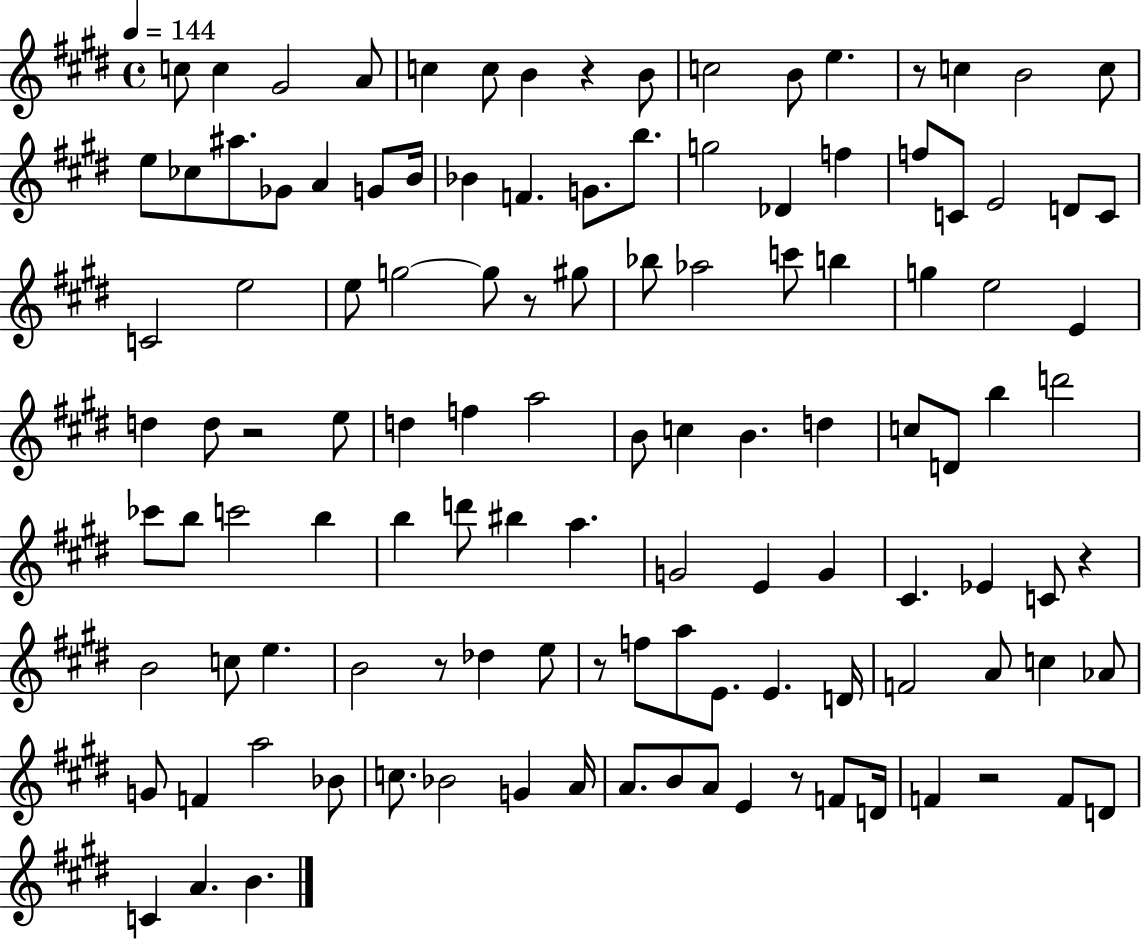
C5/e C5/q G#4/h A4/e C5/q C5/e B4/q R/q B4/e C5/h B4/e E5/q. R/e C5/q B4/h C5/e E5/e Cb5/e A#5/e. Gb4/e A4/q G4/e B4/s Bb4/q F4/q. G4/e. B5/e. G5/h Db4/q F5/q F5/e C4/e E4/h D4/e C4/e C4/h E5/h E5/e G5/h G5/e R/e G#5/e Bb5/e Ab5/h C6/e B5/q G5/q E5/h E4/q D5/q D5/e R/h E5/e D5/q F5/q A5/h B4/e C5/q B4/q. D5/q C5/e D4/e B5/q D6/h Cb6/e B5/e C6/h B5/q B5/q D6/e B#5/q A5/q. G4/h E4/q G4/q C#4/q. Eb4/q C4/e R/q B4/h C5/e E5/q. B4/h R/e Db5/q E5/e R/e F5/e A5/e E4/e. E4/q. D4/s F4/h A4/e C5/q Ab4/e G4/e F4/q A5/h Bb4/e C5/e. Bb4/h G4/q A4/s A4/e. B4/e A4/e E4/q R/e F4/e D4/s F4/q R/h F4/e D4/e C4/q A4/q. B4/q.